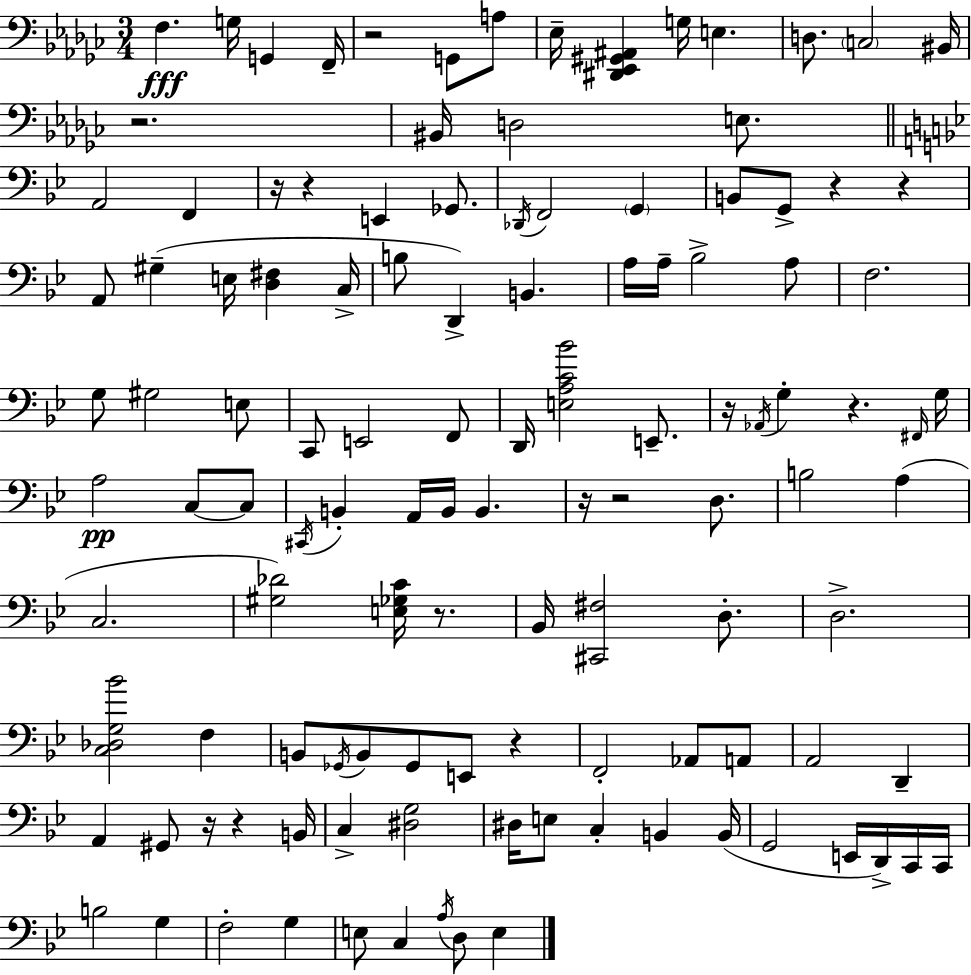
{
  \clef bass
  \numericTimeSignature
  \time 3/4
  \key ees \minor
  f4.\fff g16 g,4 f,16-- | r2 g,8 a8 | ees16-- <dis, ees, gis, ais,>4 g16 e4. | d8. \parenthesize c2 bis,16 | \break r2. | bis,16 d2 e8. | \bar "||" \break \key g \minor a,2 f,4 | r16 r4 e,4 ges,8. | \acciaccatura { des,16 } f,2 \parenthesize g,4 | b,8 g,8-> r4 r4 | \break a,8 gis4--( e16 <d fis>4 c16-> | b8 d,4->) b,4. | a16 a16-- bes2-> a8 | f2. | \break g8 gis2 e8 | c,8 e,2 f,8 | d,16 <e a c' bes'>2 e,8.-- | r16 \acciaccatura { aes,16 } g4-. r4. \grace { fis,16 } g16 | \break a2\pp c8~ c8 | \acciaccatura { cis,16 } b,4-. a,16 b,16 b,4. | r16 r2 d8. | b2 a4( | \break c2. | <gis des'>2) <e ges c'>16 r8. | bes,16 <cis, fis>2 d8.-. | d2.-> | \break <c des g bes'>2 f4 | b,8 \acciaccatura { ges,16 } b,8 ges,8 e,8 r4 | f,2-. aes,8 a,8 | a,2 d,4-- | \break a,4 gis,8 r16 r4 b,16 | c4-> <dis g>2 | dis16 e8 c4-. b,4 b,16( | g,2 e,16 d,16->) c,16 c,16 | \break b2 g4 | f2-. g4 | e8 c4 \acciaccatura { a16 } d8 e4 | \bar "|."
}